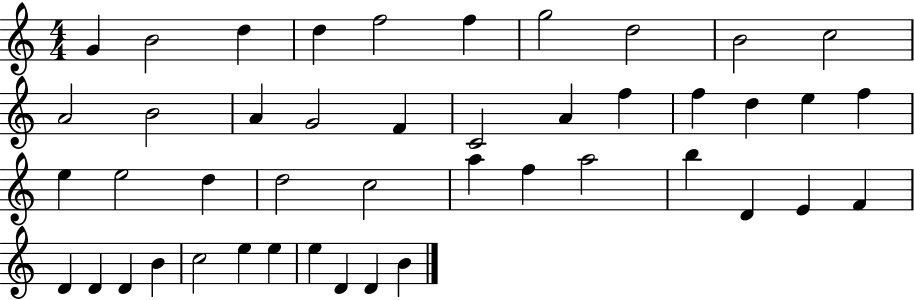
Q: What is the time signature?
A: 4/4